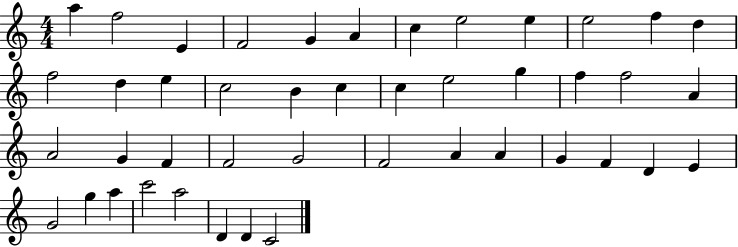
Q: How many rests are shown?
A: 0